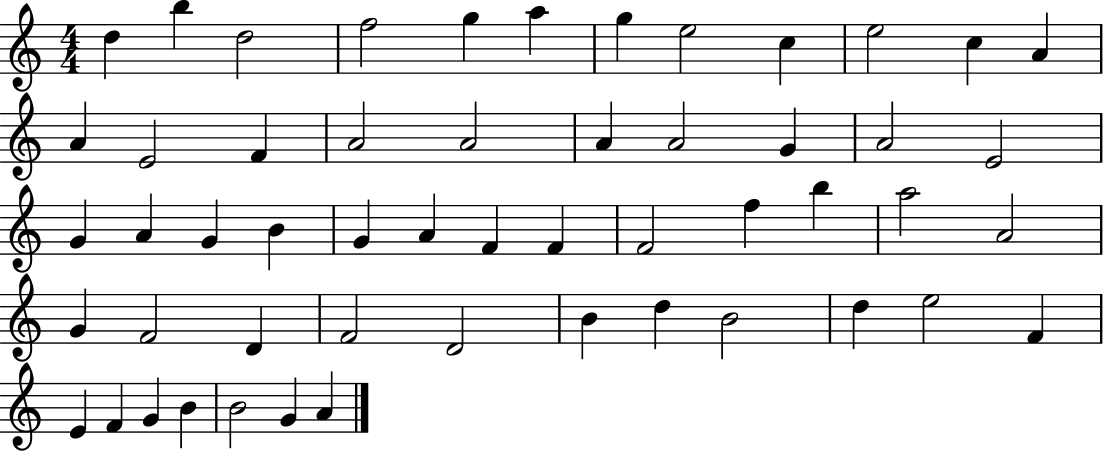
{
  \clef treble
  \numericTimeSignature
  \time 4/4
  \key c \major
  d''4 b''4 d''2 | f''2 g''4 a''4 | g''4 e''2 c''4 | e''2 c''4 a'4 | \break a'4 e'2 f'4 | a'2 a'2 | a'4 a'2 g'4 | a'2 e'2 | \break g'4 a'4 g'4 b'4 | g'4 a'4 f'4 f'4 | f'2 f''4 b''4 | a''2 a'2 | \break g'4 f'2 d'4 | f'2 d'2 | b'4 d''4 b'2 | d''4 e''2 f'4 | \break e'4 f'4 g'4 b'4 | b'2 g'4 a'4 | \bar "|."
}